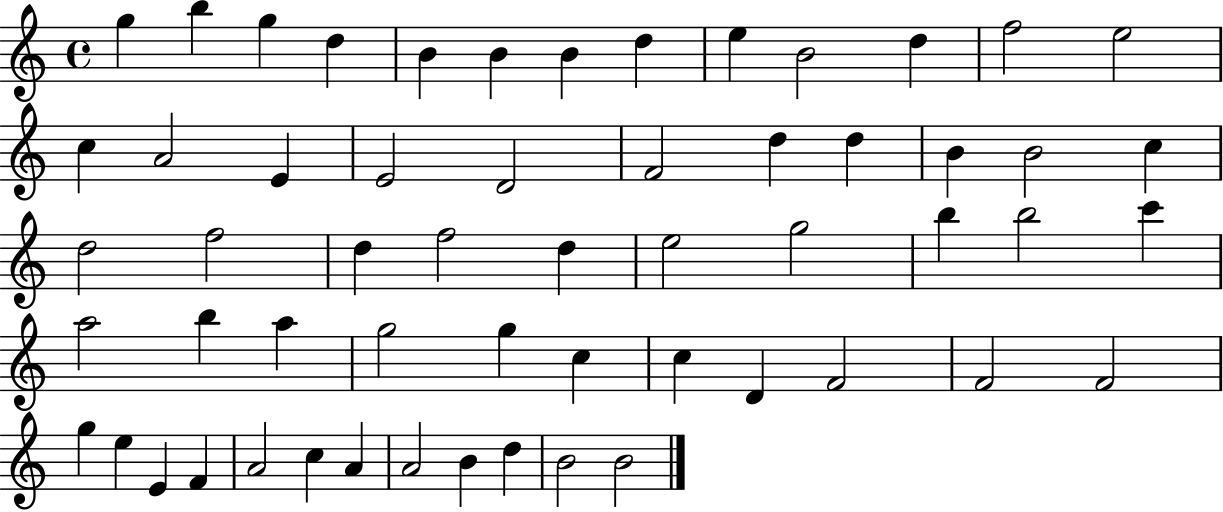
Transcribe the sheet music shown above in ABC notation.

X:1
T:
M:C
L:1/8
K:C
g2 b2 g2 d2 | B2 B2 B2 d2 | e2 B4 d2 | f4 e4 |
c2 A4 E2 | E4 D4 | F4 d2 d2 | B2 B4 c2 |
d4 f4 | d2 f4 d2 | e4 g4 | b2 b4 c'2 |
a4 b2 a2 | g4 g2 c2 | c2 D2 F4 | F4 F4 |
g2 e2 E2 F2 | A4 c2 A2 | A4 B2 d2 | B4 B4 |]